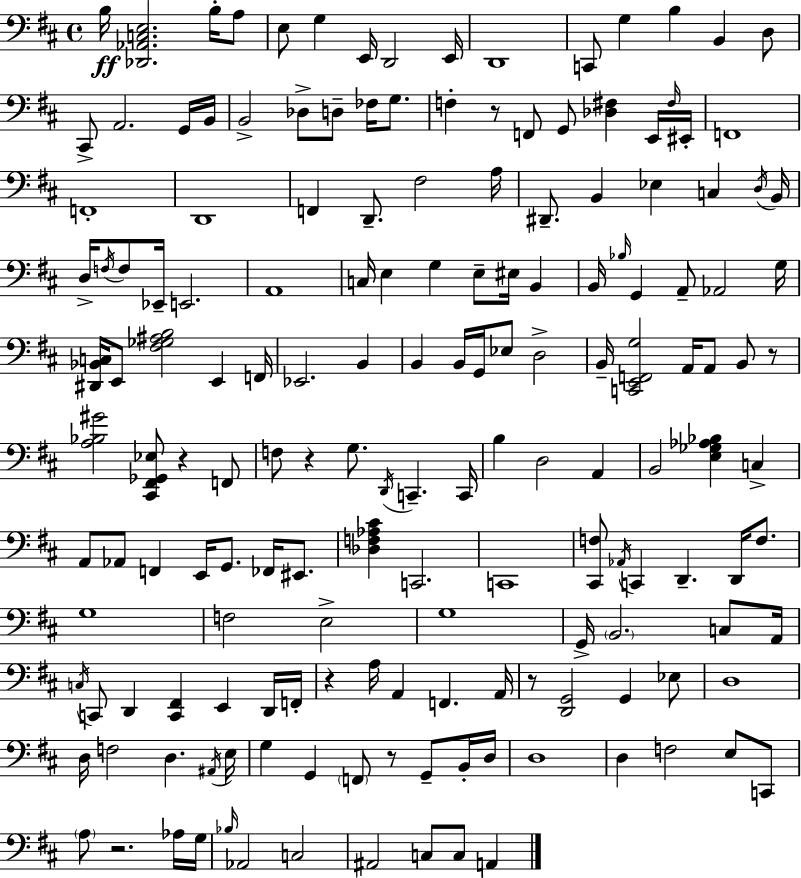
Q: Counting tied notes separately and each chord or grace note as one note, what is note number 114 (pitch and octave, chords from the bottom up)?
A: G2